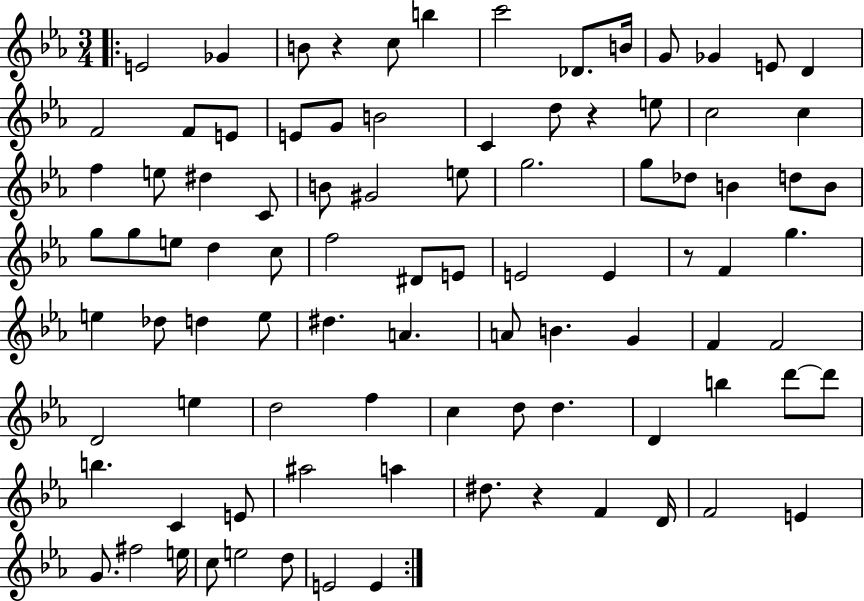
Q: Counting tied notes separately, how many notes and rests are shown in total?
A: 92